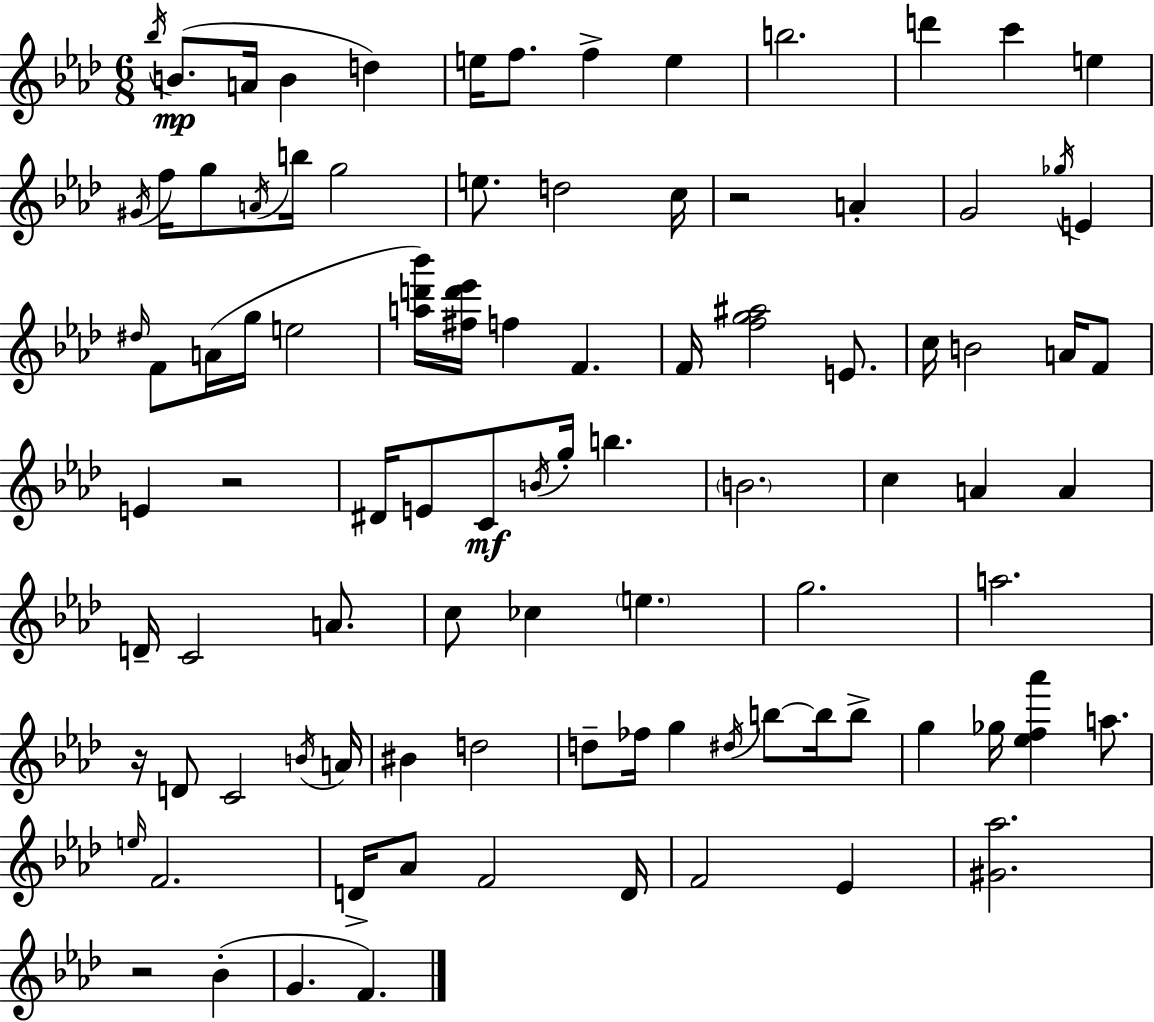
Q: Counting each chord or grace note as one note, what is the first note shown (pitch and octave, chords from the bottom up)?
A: Bb5